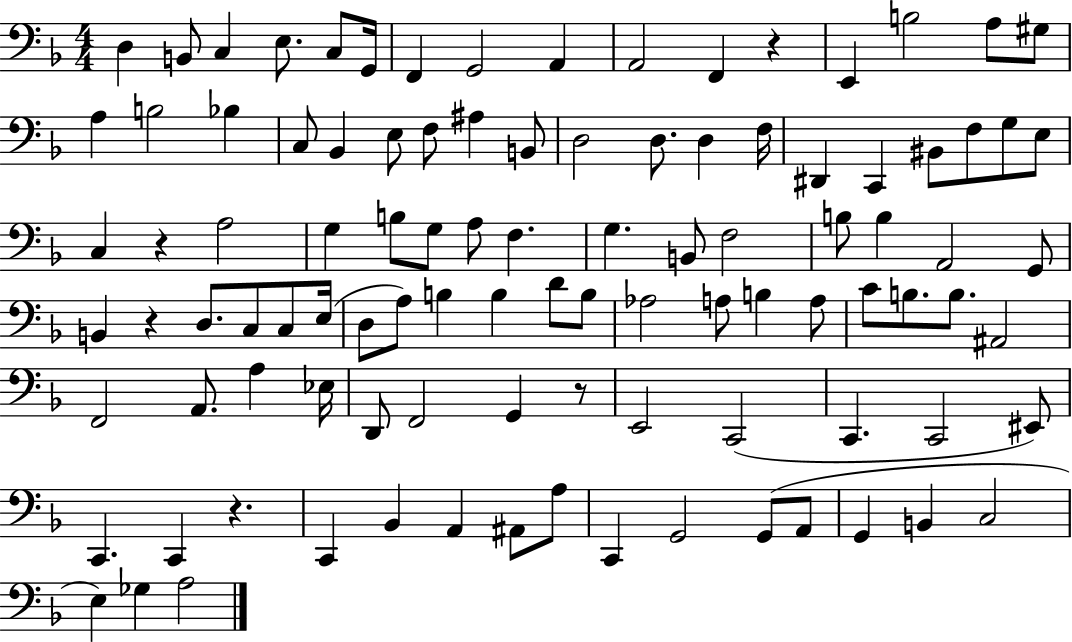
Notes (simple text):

D3/q B2/e C3/q E3/e. C3/e G2/s F2/q G2/h A2/q A2/h F2/q R/q E2/q B3/h A3/e G#3/e A3/q B3/h Bb3/q C3/e Bb2/q E3/e F3/e A#3/q B2/e D3/h D3/e. D3/q F3/s D#2/q C2/q B#2/e F3/e G3/e E3/e C3/q R/q A3/h G3/q B3/e G3/e A3/e F3/q. G3/q. B2/e F3/h B3/e B3/q A2/h G2/e B2/q R/q D3/e. C3/e C3/e E3/s D3/e A3/e B3/q B3/q D4/e B3/e Ab3/h A3/e B3/q A3/e C4/e B3/e. B3/e. A#2/h F2/h A2/e. A3/q Eb3/s D2/e F2/h G2/q R/e E2/h C2/h C2/q. C2/h E#2/e C2/q. C2/q R/q. C2/q Bb2/q A2/q A#2/e A3/e C2/q G2/h G2/e A2/e G2/q B2/q C3/h E3/q Gb3/q A3/h